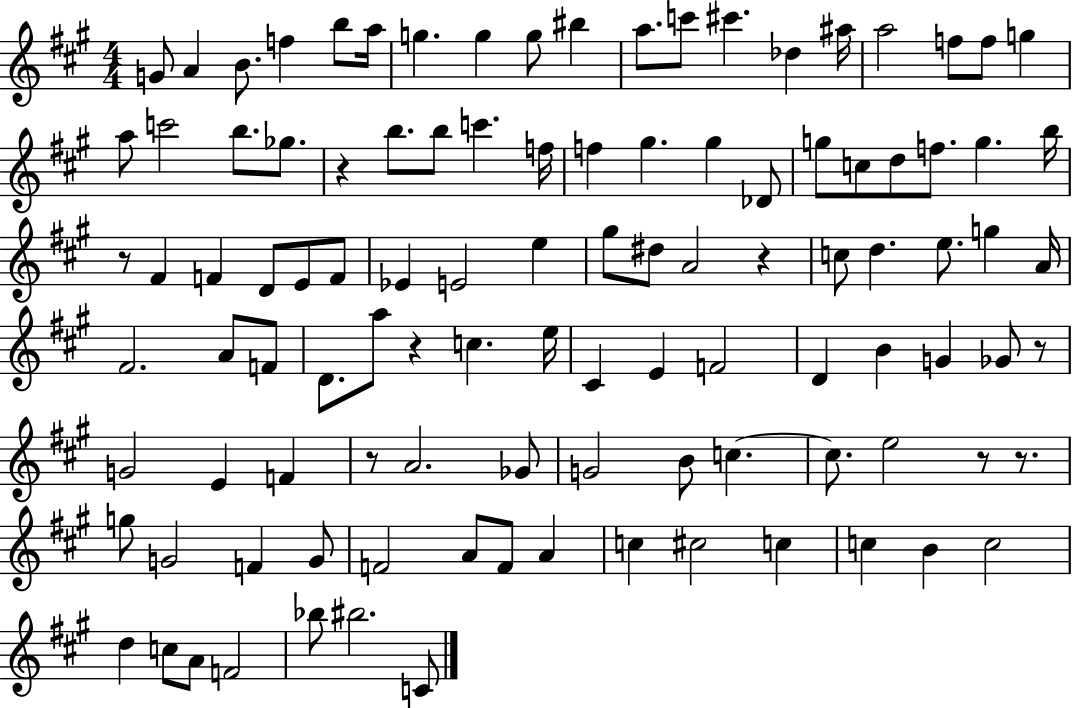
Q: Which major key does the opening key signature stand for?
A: A major